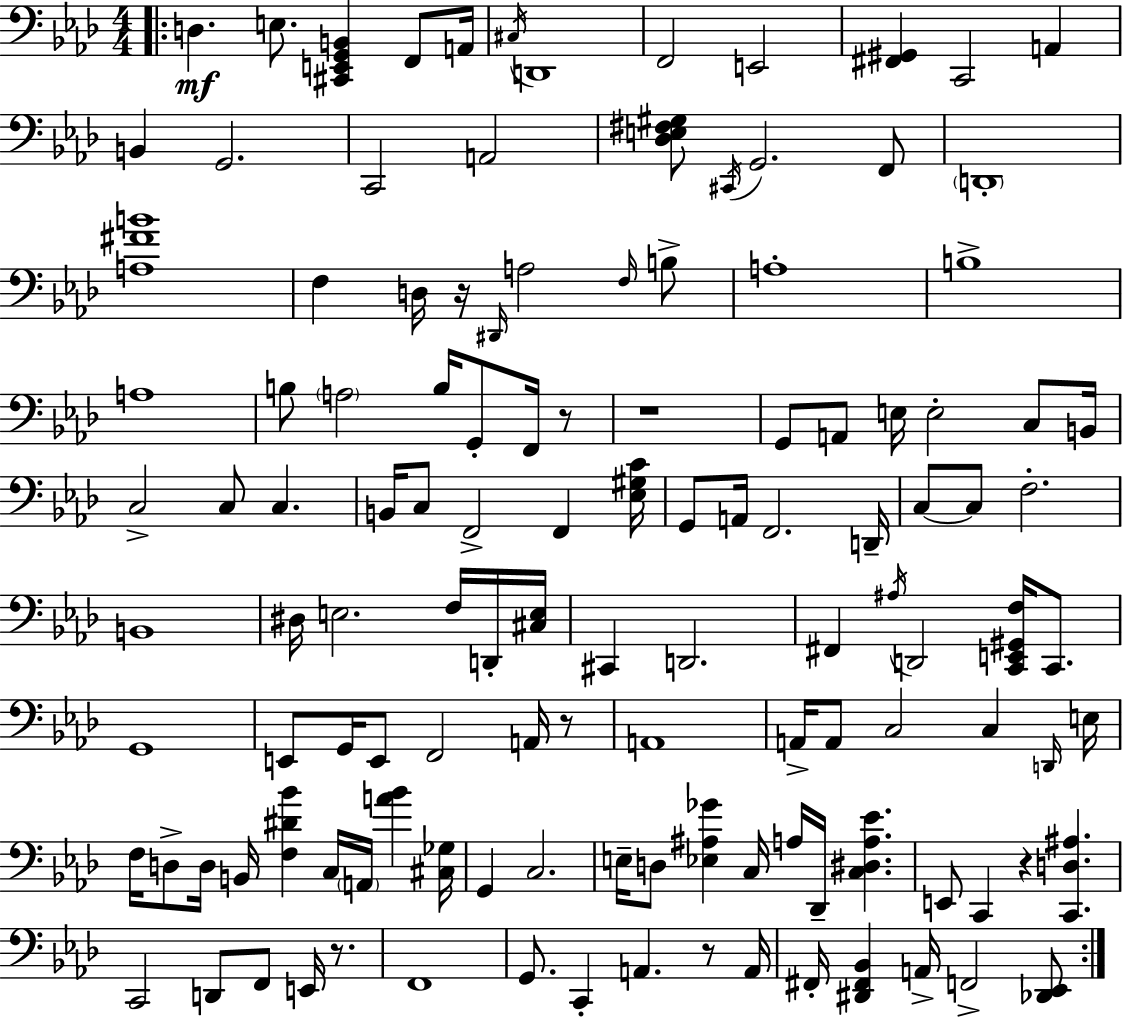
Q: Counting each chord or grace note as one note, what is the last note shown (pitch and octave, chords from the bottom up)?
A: [Db2,Eb2]